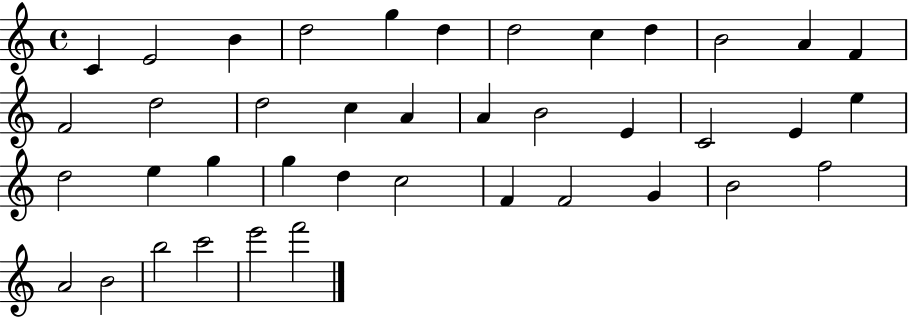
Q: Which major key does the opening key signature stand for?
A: C major